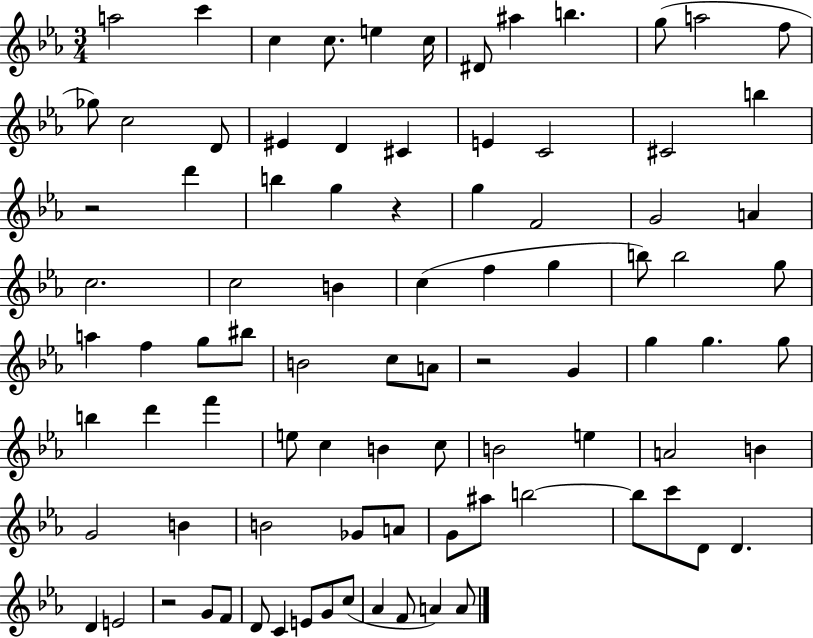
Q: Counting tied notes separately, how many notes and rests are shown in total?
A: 89